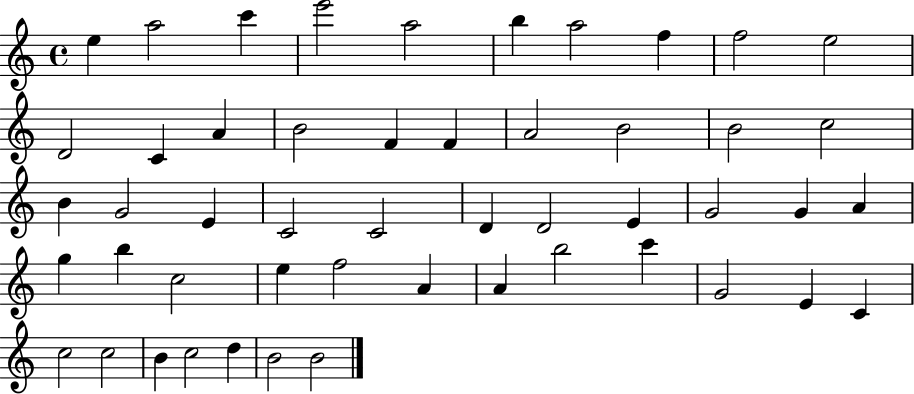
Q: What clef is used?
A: treble